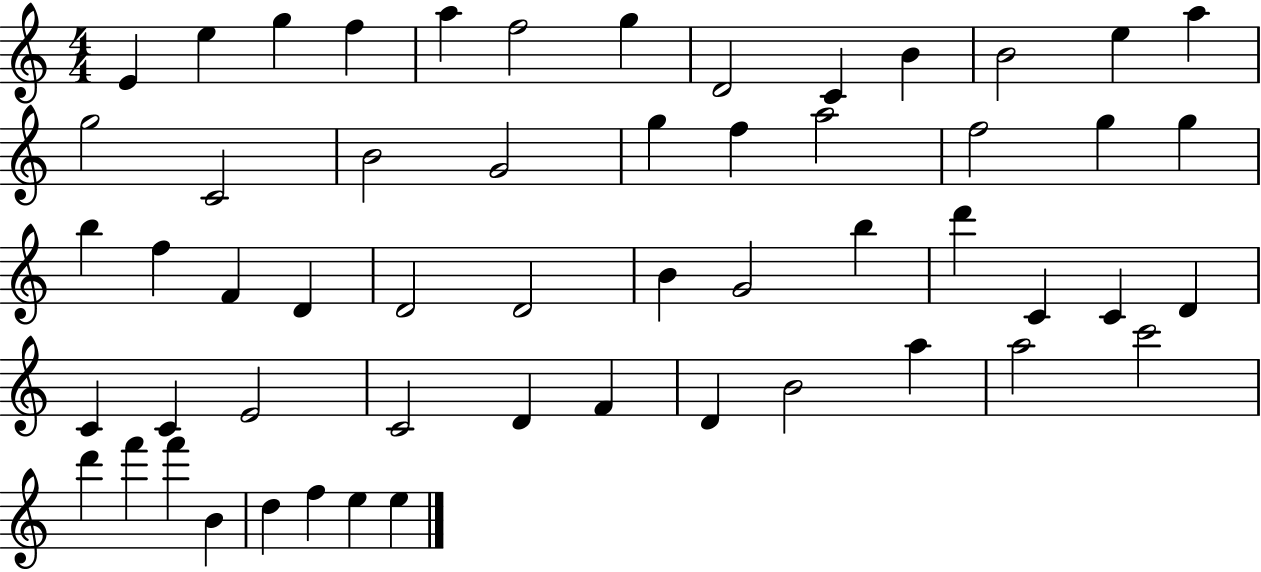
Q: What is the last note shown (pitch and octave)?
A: E5